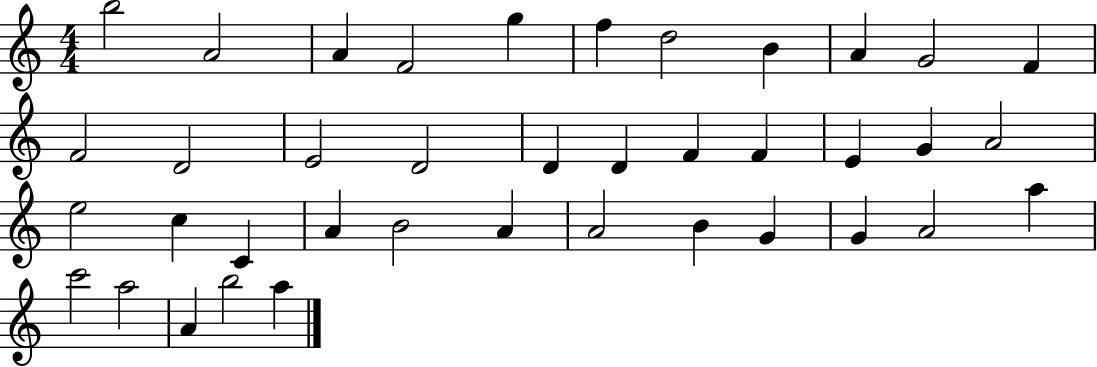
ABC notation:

X:1
T:
M:4/4
L:1/8
K:C
b4 A4 | A2 F4 g2 | f2 d4 B2 | A2 G4 F2 |
F4 D4 | E4 D4 | D2 D2 F2 F2 | E2 G2 A4 |
e4 c2 C2 | A2 B4 A2 | A4 B2 G2 | G2 A4 a2 |
c'4 a4 | A2 b4 a2 |]